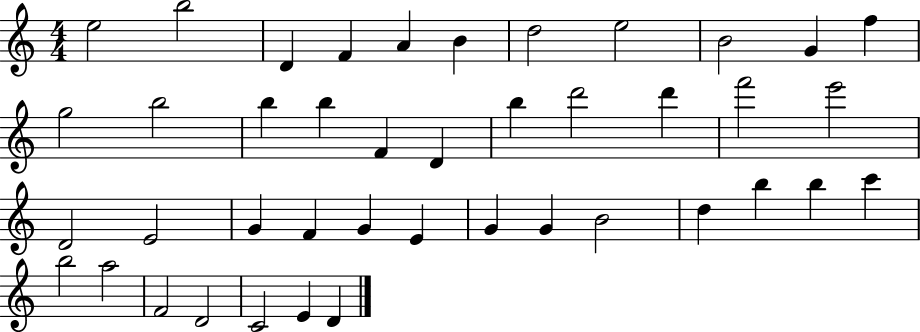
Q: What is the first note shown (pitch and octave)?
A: E5